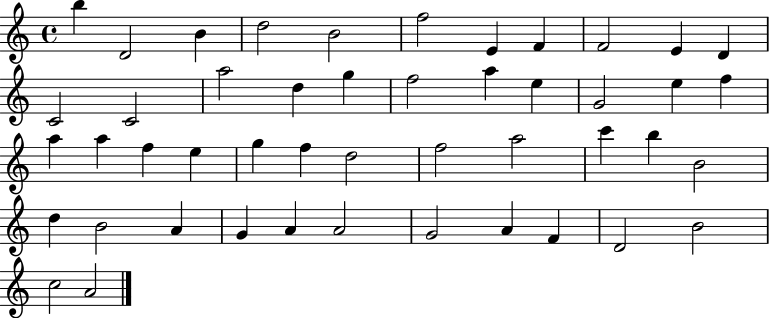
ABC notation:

X:1
T:
M:C
L:1/8
K:C
b2 D4 B2 | d4 B4 | f4 E2 F2 | F4 E2 D2 |
C4 C4 | a4 d2 g2 | f4 a2 e2 | G4 e2 f2 |
a2 a2 f2 e2 | g2 f2 d4 | f4 a4 | c'2 b2 B4 |
d2 B4 A2 | G2 A2 A4 | G4 A2 F2 | D4 B4 |
c4 A4 |]